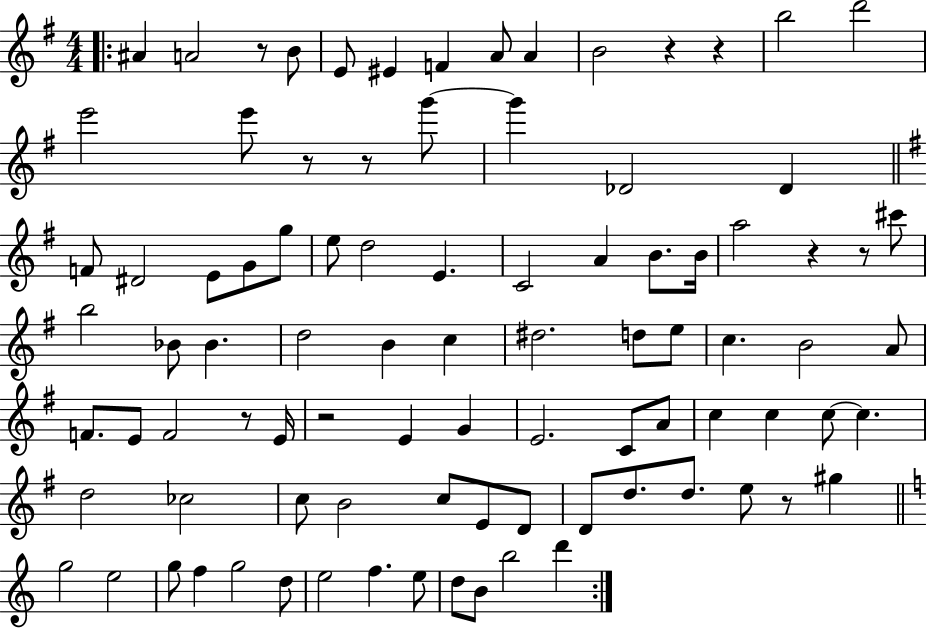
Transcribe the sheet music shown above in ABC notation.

X:1
T:
M:4/4
L:1/8
K:G
|: ^A2 =A4 z B | E ^E2 =F2 A A2 | B4 z2 z2 | b4 d'4 |
e'4 e' z z g'- | g'2 _D4 _D2 ||
K:G
=F ^D4 E G g | e d4 E3 | C4 A2 B3/2 B/2 | a4 z2 z ^c' |
b4 _B _B3 | d4 B2 c2 | ^d6 =d e | c3 B4 A |
=F3/2 E =F4 z E/2 | z4 E2 G2 | E6 C A | c2 c2 c- c3 |
d4 _c4 | c B4 c E D | D d3/2 d3/2 e z ^g2 ||
K:Am
g4 e4 | g f2 g4 d | e4 f3 e | d B b4 d'2 :|